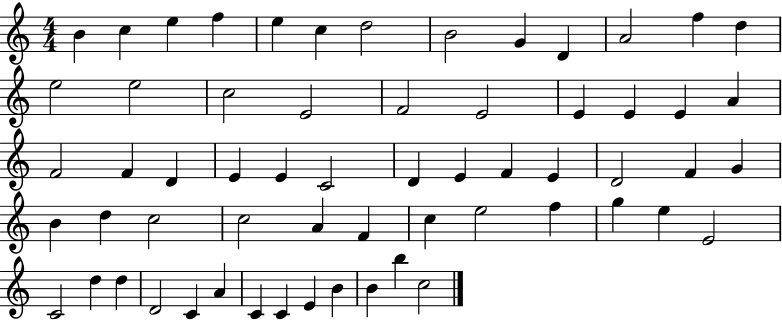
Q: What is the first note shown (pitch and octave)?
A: B4